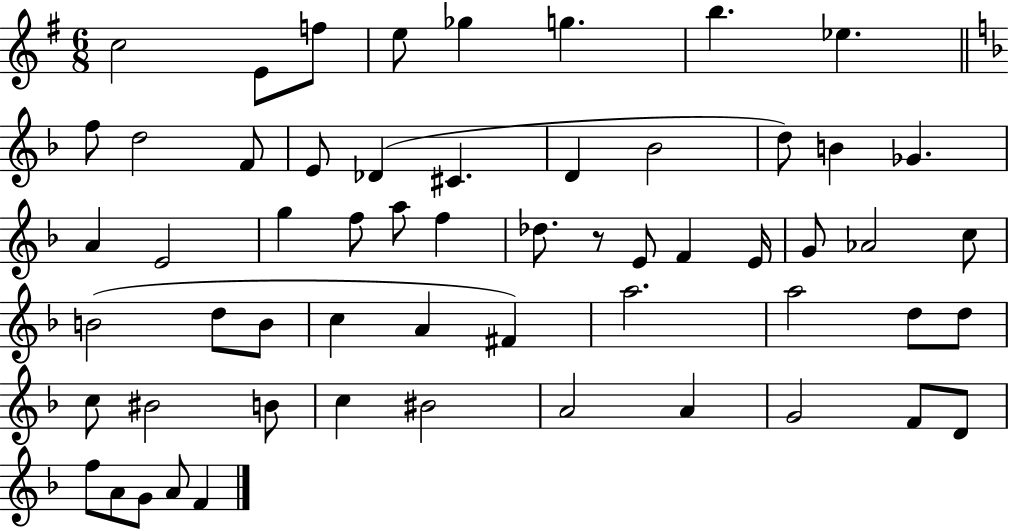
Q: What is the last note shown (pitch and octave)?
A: F4